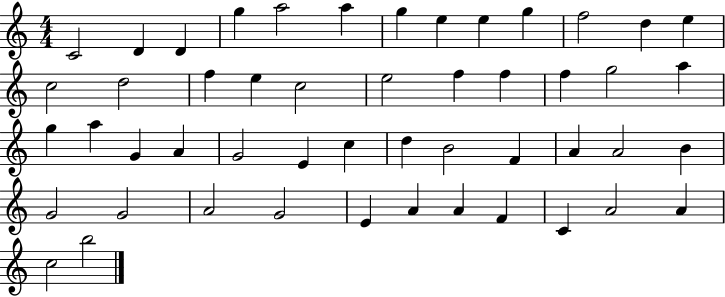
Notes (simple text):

C4/h D4/q D4/q G5/q A5/h A5/q G5/q E5/q E5/q G5/q F5/h D5/q E5/q C5/h D5/h F5/q E5/q C5/h E5/h F5/q F5/q F5/q G5/h A5/q G5/q A5/q G4/q A4/q G4/h E4/q C5/q D5/q B4/h F4/q A4/q A4/h B4/q G4/h G4/h A4/h G4/h E4/q A4/q A4/q F4/q C4/q A4/h A4/q C5/h B5/h